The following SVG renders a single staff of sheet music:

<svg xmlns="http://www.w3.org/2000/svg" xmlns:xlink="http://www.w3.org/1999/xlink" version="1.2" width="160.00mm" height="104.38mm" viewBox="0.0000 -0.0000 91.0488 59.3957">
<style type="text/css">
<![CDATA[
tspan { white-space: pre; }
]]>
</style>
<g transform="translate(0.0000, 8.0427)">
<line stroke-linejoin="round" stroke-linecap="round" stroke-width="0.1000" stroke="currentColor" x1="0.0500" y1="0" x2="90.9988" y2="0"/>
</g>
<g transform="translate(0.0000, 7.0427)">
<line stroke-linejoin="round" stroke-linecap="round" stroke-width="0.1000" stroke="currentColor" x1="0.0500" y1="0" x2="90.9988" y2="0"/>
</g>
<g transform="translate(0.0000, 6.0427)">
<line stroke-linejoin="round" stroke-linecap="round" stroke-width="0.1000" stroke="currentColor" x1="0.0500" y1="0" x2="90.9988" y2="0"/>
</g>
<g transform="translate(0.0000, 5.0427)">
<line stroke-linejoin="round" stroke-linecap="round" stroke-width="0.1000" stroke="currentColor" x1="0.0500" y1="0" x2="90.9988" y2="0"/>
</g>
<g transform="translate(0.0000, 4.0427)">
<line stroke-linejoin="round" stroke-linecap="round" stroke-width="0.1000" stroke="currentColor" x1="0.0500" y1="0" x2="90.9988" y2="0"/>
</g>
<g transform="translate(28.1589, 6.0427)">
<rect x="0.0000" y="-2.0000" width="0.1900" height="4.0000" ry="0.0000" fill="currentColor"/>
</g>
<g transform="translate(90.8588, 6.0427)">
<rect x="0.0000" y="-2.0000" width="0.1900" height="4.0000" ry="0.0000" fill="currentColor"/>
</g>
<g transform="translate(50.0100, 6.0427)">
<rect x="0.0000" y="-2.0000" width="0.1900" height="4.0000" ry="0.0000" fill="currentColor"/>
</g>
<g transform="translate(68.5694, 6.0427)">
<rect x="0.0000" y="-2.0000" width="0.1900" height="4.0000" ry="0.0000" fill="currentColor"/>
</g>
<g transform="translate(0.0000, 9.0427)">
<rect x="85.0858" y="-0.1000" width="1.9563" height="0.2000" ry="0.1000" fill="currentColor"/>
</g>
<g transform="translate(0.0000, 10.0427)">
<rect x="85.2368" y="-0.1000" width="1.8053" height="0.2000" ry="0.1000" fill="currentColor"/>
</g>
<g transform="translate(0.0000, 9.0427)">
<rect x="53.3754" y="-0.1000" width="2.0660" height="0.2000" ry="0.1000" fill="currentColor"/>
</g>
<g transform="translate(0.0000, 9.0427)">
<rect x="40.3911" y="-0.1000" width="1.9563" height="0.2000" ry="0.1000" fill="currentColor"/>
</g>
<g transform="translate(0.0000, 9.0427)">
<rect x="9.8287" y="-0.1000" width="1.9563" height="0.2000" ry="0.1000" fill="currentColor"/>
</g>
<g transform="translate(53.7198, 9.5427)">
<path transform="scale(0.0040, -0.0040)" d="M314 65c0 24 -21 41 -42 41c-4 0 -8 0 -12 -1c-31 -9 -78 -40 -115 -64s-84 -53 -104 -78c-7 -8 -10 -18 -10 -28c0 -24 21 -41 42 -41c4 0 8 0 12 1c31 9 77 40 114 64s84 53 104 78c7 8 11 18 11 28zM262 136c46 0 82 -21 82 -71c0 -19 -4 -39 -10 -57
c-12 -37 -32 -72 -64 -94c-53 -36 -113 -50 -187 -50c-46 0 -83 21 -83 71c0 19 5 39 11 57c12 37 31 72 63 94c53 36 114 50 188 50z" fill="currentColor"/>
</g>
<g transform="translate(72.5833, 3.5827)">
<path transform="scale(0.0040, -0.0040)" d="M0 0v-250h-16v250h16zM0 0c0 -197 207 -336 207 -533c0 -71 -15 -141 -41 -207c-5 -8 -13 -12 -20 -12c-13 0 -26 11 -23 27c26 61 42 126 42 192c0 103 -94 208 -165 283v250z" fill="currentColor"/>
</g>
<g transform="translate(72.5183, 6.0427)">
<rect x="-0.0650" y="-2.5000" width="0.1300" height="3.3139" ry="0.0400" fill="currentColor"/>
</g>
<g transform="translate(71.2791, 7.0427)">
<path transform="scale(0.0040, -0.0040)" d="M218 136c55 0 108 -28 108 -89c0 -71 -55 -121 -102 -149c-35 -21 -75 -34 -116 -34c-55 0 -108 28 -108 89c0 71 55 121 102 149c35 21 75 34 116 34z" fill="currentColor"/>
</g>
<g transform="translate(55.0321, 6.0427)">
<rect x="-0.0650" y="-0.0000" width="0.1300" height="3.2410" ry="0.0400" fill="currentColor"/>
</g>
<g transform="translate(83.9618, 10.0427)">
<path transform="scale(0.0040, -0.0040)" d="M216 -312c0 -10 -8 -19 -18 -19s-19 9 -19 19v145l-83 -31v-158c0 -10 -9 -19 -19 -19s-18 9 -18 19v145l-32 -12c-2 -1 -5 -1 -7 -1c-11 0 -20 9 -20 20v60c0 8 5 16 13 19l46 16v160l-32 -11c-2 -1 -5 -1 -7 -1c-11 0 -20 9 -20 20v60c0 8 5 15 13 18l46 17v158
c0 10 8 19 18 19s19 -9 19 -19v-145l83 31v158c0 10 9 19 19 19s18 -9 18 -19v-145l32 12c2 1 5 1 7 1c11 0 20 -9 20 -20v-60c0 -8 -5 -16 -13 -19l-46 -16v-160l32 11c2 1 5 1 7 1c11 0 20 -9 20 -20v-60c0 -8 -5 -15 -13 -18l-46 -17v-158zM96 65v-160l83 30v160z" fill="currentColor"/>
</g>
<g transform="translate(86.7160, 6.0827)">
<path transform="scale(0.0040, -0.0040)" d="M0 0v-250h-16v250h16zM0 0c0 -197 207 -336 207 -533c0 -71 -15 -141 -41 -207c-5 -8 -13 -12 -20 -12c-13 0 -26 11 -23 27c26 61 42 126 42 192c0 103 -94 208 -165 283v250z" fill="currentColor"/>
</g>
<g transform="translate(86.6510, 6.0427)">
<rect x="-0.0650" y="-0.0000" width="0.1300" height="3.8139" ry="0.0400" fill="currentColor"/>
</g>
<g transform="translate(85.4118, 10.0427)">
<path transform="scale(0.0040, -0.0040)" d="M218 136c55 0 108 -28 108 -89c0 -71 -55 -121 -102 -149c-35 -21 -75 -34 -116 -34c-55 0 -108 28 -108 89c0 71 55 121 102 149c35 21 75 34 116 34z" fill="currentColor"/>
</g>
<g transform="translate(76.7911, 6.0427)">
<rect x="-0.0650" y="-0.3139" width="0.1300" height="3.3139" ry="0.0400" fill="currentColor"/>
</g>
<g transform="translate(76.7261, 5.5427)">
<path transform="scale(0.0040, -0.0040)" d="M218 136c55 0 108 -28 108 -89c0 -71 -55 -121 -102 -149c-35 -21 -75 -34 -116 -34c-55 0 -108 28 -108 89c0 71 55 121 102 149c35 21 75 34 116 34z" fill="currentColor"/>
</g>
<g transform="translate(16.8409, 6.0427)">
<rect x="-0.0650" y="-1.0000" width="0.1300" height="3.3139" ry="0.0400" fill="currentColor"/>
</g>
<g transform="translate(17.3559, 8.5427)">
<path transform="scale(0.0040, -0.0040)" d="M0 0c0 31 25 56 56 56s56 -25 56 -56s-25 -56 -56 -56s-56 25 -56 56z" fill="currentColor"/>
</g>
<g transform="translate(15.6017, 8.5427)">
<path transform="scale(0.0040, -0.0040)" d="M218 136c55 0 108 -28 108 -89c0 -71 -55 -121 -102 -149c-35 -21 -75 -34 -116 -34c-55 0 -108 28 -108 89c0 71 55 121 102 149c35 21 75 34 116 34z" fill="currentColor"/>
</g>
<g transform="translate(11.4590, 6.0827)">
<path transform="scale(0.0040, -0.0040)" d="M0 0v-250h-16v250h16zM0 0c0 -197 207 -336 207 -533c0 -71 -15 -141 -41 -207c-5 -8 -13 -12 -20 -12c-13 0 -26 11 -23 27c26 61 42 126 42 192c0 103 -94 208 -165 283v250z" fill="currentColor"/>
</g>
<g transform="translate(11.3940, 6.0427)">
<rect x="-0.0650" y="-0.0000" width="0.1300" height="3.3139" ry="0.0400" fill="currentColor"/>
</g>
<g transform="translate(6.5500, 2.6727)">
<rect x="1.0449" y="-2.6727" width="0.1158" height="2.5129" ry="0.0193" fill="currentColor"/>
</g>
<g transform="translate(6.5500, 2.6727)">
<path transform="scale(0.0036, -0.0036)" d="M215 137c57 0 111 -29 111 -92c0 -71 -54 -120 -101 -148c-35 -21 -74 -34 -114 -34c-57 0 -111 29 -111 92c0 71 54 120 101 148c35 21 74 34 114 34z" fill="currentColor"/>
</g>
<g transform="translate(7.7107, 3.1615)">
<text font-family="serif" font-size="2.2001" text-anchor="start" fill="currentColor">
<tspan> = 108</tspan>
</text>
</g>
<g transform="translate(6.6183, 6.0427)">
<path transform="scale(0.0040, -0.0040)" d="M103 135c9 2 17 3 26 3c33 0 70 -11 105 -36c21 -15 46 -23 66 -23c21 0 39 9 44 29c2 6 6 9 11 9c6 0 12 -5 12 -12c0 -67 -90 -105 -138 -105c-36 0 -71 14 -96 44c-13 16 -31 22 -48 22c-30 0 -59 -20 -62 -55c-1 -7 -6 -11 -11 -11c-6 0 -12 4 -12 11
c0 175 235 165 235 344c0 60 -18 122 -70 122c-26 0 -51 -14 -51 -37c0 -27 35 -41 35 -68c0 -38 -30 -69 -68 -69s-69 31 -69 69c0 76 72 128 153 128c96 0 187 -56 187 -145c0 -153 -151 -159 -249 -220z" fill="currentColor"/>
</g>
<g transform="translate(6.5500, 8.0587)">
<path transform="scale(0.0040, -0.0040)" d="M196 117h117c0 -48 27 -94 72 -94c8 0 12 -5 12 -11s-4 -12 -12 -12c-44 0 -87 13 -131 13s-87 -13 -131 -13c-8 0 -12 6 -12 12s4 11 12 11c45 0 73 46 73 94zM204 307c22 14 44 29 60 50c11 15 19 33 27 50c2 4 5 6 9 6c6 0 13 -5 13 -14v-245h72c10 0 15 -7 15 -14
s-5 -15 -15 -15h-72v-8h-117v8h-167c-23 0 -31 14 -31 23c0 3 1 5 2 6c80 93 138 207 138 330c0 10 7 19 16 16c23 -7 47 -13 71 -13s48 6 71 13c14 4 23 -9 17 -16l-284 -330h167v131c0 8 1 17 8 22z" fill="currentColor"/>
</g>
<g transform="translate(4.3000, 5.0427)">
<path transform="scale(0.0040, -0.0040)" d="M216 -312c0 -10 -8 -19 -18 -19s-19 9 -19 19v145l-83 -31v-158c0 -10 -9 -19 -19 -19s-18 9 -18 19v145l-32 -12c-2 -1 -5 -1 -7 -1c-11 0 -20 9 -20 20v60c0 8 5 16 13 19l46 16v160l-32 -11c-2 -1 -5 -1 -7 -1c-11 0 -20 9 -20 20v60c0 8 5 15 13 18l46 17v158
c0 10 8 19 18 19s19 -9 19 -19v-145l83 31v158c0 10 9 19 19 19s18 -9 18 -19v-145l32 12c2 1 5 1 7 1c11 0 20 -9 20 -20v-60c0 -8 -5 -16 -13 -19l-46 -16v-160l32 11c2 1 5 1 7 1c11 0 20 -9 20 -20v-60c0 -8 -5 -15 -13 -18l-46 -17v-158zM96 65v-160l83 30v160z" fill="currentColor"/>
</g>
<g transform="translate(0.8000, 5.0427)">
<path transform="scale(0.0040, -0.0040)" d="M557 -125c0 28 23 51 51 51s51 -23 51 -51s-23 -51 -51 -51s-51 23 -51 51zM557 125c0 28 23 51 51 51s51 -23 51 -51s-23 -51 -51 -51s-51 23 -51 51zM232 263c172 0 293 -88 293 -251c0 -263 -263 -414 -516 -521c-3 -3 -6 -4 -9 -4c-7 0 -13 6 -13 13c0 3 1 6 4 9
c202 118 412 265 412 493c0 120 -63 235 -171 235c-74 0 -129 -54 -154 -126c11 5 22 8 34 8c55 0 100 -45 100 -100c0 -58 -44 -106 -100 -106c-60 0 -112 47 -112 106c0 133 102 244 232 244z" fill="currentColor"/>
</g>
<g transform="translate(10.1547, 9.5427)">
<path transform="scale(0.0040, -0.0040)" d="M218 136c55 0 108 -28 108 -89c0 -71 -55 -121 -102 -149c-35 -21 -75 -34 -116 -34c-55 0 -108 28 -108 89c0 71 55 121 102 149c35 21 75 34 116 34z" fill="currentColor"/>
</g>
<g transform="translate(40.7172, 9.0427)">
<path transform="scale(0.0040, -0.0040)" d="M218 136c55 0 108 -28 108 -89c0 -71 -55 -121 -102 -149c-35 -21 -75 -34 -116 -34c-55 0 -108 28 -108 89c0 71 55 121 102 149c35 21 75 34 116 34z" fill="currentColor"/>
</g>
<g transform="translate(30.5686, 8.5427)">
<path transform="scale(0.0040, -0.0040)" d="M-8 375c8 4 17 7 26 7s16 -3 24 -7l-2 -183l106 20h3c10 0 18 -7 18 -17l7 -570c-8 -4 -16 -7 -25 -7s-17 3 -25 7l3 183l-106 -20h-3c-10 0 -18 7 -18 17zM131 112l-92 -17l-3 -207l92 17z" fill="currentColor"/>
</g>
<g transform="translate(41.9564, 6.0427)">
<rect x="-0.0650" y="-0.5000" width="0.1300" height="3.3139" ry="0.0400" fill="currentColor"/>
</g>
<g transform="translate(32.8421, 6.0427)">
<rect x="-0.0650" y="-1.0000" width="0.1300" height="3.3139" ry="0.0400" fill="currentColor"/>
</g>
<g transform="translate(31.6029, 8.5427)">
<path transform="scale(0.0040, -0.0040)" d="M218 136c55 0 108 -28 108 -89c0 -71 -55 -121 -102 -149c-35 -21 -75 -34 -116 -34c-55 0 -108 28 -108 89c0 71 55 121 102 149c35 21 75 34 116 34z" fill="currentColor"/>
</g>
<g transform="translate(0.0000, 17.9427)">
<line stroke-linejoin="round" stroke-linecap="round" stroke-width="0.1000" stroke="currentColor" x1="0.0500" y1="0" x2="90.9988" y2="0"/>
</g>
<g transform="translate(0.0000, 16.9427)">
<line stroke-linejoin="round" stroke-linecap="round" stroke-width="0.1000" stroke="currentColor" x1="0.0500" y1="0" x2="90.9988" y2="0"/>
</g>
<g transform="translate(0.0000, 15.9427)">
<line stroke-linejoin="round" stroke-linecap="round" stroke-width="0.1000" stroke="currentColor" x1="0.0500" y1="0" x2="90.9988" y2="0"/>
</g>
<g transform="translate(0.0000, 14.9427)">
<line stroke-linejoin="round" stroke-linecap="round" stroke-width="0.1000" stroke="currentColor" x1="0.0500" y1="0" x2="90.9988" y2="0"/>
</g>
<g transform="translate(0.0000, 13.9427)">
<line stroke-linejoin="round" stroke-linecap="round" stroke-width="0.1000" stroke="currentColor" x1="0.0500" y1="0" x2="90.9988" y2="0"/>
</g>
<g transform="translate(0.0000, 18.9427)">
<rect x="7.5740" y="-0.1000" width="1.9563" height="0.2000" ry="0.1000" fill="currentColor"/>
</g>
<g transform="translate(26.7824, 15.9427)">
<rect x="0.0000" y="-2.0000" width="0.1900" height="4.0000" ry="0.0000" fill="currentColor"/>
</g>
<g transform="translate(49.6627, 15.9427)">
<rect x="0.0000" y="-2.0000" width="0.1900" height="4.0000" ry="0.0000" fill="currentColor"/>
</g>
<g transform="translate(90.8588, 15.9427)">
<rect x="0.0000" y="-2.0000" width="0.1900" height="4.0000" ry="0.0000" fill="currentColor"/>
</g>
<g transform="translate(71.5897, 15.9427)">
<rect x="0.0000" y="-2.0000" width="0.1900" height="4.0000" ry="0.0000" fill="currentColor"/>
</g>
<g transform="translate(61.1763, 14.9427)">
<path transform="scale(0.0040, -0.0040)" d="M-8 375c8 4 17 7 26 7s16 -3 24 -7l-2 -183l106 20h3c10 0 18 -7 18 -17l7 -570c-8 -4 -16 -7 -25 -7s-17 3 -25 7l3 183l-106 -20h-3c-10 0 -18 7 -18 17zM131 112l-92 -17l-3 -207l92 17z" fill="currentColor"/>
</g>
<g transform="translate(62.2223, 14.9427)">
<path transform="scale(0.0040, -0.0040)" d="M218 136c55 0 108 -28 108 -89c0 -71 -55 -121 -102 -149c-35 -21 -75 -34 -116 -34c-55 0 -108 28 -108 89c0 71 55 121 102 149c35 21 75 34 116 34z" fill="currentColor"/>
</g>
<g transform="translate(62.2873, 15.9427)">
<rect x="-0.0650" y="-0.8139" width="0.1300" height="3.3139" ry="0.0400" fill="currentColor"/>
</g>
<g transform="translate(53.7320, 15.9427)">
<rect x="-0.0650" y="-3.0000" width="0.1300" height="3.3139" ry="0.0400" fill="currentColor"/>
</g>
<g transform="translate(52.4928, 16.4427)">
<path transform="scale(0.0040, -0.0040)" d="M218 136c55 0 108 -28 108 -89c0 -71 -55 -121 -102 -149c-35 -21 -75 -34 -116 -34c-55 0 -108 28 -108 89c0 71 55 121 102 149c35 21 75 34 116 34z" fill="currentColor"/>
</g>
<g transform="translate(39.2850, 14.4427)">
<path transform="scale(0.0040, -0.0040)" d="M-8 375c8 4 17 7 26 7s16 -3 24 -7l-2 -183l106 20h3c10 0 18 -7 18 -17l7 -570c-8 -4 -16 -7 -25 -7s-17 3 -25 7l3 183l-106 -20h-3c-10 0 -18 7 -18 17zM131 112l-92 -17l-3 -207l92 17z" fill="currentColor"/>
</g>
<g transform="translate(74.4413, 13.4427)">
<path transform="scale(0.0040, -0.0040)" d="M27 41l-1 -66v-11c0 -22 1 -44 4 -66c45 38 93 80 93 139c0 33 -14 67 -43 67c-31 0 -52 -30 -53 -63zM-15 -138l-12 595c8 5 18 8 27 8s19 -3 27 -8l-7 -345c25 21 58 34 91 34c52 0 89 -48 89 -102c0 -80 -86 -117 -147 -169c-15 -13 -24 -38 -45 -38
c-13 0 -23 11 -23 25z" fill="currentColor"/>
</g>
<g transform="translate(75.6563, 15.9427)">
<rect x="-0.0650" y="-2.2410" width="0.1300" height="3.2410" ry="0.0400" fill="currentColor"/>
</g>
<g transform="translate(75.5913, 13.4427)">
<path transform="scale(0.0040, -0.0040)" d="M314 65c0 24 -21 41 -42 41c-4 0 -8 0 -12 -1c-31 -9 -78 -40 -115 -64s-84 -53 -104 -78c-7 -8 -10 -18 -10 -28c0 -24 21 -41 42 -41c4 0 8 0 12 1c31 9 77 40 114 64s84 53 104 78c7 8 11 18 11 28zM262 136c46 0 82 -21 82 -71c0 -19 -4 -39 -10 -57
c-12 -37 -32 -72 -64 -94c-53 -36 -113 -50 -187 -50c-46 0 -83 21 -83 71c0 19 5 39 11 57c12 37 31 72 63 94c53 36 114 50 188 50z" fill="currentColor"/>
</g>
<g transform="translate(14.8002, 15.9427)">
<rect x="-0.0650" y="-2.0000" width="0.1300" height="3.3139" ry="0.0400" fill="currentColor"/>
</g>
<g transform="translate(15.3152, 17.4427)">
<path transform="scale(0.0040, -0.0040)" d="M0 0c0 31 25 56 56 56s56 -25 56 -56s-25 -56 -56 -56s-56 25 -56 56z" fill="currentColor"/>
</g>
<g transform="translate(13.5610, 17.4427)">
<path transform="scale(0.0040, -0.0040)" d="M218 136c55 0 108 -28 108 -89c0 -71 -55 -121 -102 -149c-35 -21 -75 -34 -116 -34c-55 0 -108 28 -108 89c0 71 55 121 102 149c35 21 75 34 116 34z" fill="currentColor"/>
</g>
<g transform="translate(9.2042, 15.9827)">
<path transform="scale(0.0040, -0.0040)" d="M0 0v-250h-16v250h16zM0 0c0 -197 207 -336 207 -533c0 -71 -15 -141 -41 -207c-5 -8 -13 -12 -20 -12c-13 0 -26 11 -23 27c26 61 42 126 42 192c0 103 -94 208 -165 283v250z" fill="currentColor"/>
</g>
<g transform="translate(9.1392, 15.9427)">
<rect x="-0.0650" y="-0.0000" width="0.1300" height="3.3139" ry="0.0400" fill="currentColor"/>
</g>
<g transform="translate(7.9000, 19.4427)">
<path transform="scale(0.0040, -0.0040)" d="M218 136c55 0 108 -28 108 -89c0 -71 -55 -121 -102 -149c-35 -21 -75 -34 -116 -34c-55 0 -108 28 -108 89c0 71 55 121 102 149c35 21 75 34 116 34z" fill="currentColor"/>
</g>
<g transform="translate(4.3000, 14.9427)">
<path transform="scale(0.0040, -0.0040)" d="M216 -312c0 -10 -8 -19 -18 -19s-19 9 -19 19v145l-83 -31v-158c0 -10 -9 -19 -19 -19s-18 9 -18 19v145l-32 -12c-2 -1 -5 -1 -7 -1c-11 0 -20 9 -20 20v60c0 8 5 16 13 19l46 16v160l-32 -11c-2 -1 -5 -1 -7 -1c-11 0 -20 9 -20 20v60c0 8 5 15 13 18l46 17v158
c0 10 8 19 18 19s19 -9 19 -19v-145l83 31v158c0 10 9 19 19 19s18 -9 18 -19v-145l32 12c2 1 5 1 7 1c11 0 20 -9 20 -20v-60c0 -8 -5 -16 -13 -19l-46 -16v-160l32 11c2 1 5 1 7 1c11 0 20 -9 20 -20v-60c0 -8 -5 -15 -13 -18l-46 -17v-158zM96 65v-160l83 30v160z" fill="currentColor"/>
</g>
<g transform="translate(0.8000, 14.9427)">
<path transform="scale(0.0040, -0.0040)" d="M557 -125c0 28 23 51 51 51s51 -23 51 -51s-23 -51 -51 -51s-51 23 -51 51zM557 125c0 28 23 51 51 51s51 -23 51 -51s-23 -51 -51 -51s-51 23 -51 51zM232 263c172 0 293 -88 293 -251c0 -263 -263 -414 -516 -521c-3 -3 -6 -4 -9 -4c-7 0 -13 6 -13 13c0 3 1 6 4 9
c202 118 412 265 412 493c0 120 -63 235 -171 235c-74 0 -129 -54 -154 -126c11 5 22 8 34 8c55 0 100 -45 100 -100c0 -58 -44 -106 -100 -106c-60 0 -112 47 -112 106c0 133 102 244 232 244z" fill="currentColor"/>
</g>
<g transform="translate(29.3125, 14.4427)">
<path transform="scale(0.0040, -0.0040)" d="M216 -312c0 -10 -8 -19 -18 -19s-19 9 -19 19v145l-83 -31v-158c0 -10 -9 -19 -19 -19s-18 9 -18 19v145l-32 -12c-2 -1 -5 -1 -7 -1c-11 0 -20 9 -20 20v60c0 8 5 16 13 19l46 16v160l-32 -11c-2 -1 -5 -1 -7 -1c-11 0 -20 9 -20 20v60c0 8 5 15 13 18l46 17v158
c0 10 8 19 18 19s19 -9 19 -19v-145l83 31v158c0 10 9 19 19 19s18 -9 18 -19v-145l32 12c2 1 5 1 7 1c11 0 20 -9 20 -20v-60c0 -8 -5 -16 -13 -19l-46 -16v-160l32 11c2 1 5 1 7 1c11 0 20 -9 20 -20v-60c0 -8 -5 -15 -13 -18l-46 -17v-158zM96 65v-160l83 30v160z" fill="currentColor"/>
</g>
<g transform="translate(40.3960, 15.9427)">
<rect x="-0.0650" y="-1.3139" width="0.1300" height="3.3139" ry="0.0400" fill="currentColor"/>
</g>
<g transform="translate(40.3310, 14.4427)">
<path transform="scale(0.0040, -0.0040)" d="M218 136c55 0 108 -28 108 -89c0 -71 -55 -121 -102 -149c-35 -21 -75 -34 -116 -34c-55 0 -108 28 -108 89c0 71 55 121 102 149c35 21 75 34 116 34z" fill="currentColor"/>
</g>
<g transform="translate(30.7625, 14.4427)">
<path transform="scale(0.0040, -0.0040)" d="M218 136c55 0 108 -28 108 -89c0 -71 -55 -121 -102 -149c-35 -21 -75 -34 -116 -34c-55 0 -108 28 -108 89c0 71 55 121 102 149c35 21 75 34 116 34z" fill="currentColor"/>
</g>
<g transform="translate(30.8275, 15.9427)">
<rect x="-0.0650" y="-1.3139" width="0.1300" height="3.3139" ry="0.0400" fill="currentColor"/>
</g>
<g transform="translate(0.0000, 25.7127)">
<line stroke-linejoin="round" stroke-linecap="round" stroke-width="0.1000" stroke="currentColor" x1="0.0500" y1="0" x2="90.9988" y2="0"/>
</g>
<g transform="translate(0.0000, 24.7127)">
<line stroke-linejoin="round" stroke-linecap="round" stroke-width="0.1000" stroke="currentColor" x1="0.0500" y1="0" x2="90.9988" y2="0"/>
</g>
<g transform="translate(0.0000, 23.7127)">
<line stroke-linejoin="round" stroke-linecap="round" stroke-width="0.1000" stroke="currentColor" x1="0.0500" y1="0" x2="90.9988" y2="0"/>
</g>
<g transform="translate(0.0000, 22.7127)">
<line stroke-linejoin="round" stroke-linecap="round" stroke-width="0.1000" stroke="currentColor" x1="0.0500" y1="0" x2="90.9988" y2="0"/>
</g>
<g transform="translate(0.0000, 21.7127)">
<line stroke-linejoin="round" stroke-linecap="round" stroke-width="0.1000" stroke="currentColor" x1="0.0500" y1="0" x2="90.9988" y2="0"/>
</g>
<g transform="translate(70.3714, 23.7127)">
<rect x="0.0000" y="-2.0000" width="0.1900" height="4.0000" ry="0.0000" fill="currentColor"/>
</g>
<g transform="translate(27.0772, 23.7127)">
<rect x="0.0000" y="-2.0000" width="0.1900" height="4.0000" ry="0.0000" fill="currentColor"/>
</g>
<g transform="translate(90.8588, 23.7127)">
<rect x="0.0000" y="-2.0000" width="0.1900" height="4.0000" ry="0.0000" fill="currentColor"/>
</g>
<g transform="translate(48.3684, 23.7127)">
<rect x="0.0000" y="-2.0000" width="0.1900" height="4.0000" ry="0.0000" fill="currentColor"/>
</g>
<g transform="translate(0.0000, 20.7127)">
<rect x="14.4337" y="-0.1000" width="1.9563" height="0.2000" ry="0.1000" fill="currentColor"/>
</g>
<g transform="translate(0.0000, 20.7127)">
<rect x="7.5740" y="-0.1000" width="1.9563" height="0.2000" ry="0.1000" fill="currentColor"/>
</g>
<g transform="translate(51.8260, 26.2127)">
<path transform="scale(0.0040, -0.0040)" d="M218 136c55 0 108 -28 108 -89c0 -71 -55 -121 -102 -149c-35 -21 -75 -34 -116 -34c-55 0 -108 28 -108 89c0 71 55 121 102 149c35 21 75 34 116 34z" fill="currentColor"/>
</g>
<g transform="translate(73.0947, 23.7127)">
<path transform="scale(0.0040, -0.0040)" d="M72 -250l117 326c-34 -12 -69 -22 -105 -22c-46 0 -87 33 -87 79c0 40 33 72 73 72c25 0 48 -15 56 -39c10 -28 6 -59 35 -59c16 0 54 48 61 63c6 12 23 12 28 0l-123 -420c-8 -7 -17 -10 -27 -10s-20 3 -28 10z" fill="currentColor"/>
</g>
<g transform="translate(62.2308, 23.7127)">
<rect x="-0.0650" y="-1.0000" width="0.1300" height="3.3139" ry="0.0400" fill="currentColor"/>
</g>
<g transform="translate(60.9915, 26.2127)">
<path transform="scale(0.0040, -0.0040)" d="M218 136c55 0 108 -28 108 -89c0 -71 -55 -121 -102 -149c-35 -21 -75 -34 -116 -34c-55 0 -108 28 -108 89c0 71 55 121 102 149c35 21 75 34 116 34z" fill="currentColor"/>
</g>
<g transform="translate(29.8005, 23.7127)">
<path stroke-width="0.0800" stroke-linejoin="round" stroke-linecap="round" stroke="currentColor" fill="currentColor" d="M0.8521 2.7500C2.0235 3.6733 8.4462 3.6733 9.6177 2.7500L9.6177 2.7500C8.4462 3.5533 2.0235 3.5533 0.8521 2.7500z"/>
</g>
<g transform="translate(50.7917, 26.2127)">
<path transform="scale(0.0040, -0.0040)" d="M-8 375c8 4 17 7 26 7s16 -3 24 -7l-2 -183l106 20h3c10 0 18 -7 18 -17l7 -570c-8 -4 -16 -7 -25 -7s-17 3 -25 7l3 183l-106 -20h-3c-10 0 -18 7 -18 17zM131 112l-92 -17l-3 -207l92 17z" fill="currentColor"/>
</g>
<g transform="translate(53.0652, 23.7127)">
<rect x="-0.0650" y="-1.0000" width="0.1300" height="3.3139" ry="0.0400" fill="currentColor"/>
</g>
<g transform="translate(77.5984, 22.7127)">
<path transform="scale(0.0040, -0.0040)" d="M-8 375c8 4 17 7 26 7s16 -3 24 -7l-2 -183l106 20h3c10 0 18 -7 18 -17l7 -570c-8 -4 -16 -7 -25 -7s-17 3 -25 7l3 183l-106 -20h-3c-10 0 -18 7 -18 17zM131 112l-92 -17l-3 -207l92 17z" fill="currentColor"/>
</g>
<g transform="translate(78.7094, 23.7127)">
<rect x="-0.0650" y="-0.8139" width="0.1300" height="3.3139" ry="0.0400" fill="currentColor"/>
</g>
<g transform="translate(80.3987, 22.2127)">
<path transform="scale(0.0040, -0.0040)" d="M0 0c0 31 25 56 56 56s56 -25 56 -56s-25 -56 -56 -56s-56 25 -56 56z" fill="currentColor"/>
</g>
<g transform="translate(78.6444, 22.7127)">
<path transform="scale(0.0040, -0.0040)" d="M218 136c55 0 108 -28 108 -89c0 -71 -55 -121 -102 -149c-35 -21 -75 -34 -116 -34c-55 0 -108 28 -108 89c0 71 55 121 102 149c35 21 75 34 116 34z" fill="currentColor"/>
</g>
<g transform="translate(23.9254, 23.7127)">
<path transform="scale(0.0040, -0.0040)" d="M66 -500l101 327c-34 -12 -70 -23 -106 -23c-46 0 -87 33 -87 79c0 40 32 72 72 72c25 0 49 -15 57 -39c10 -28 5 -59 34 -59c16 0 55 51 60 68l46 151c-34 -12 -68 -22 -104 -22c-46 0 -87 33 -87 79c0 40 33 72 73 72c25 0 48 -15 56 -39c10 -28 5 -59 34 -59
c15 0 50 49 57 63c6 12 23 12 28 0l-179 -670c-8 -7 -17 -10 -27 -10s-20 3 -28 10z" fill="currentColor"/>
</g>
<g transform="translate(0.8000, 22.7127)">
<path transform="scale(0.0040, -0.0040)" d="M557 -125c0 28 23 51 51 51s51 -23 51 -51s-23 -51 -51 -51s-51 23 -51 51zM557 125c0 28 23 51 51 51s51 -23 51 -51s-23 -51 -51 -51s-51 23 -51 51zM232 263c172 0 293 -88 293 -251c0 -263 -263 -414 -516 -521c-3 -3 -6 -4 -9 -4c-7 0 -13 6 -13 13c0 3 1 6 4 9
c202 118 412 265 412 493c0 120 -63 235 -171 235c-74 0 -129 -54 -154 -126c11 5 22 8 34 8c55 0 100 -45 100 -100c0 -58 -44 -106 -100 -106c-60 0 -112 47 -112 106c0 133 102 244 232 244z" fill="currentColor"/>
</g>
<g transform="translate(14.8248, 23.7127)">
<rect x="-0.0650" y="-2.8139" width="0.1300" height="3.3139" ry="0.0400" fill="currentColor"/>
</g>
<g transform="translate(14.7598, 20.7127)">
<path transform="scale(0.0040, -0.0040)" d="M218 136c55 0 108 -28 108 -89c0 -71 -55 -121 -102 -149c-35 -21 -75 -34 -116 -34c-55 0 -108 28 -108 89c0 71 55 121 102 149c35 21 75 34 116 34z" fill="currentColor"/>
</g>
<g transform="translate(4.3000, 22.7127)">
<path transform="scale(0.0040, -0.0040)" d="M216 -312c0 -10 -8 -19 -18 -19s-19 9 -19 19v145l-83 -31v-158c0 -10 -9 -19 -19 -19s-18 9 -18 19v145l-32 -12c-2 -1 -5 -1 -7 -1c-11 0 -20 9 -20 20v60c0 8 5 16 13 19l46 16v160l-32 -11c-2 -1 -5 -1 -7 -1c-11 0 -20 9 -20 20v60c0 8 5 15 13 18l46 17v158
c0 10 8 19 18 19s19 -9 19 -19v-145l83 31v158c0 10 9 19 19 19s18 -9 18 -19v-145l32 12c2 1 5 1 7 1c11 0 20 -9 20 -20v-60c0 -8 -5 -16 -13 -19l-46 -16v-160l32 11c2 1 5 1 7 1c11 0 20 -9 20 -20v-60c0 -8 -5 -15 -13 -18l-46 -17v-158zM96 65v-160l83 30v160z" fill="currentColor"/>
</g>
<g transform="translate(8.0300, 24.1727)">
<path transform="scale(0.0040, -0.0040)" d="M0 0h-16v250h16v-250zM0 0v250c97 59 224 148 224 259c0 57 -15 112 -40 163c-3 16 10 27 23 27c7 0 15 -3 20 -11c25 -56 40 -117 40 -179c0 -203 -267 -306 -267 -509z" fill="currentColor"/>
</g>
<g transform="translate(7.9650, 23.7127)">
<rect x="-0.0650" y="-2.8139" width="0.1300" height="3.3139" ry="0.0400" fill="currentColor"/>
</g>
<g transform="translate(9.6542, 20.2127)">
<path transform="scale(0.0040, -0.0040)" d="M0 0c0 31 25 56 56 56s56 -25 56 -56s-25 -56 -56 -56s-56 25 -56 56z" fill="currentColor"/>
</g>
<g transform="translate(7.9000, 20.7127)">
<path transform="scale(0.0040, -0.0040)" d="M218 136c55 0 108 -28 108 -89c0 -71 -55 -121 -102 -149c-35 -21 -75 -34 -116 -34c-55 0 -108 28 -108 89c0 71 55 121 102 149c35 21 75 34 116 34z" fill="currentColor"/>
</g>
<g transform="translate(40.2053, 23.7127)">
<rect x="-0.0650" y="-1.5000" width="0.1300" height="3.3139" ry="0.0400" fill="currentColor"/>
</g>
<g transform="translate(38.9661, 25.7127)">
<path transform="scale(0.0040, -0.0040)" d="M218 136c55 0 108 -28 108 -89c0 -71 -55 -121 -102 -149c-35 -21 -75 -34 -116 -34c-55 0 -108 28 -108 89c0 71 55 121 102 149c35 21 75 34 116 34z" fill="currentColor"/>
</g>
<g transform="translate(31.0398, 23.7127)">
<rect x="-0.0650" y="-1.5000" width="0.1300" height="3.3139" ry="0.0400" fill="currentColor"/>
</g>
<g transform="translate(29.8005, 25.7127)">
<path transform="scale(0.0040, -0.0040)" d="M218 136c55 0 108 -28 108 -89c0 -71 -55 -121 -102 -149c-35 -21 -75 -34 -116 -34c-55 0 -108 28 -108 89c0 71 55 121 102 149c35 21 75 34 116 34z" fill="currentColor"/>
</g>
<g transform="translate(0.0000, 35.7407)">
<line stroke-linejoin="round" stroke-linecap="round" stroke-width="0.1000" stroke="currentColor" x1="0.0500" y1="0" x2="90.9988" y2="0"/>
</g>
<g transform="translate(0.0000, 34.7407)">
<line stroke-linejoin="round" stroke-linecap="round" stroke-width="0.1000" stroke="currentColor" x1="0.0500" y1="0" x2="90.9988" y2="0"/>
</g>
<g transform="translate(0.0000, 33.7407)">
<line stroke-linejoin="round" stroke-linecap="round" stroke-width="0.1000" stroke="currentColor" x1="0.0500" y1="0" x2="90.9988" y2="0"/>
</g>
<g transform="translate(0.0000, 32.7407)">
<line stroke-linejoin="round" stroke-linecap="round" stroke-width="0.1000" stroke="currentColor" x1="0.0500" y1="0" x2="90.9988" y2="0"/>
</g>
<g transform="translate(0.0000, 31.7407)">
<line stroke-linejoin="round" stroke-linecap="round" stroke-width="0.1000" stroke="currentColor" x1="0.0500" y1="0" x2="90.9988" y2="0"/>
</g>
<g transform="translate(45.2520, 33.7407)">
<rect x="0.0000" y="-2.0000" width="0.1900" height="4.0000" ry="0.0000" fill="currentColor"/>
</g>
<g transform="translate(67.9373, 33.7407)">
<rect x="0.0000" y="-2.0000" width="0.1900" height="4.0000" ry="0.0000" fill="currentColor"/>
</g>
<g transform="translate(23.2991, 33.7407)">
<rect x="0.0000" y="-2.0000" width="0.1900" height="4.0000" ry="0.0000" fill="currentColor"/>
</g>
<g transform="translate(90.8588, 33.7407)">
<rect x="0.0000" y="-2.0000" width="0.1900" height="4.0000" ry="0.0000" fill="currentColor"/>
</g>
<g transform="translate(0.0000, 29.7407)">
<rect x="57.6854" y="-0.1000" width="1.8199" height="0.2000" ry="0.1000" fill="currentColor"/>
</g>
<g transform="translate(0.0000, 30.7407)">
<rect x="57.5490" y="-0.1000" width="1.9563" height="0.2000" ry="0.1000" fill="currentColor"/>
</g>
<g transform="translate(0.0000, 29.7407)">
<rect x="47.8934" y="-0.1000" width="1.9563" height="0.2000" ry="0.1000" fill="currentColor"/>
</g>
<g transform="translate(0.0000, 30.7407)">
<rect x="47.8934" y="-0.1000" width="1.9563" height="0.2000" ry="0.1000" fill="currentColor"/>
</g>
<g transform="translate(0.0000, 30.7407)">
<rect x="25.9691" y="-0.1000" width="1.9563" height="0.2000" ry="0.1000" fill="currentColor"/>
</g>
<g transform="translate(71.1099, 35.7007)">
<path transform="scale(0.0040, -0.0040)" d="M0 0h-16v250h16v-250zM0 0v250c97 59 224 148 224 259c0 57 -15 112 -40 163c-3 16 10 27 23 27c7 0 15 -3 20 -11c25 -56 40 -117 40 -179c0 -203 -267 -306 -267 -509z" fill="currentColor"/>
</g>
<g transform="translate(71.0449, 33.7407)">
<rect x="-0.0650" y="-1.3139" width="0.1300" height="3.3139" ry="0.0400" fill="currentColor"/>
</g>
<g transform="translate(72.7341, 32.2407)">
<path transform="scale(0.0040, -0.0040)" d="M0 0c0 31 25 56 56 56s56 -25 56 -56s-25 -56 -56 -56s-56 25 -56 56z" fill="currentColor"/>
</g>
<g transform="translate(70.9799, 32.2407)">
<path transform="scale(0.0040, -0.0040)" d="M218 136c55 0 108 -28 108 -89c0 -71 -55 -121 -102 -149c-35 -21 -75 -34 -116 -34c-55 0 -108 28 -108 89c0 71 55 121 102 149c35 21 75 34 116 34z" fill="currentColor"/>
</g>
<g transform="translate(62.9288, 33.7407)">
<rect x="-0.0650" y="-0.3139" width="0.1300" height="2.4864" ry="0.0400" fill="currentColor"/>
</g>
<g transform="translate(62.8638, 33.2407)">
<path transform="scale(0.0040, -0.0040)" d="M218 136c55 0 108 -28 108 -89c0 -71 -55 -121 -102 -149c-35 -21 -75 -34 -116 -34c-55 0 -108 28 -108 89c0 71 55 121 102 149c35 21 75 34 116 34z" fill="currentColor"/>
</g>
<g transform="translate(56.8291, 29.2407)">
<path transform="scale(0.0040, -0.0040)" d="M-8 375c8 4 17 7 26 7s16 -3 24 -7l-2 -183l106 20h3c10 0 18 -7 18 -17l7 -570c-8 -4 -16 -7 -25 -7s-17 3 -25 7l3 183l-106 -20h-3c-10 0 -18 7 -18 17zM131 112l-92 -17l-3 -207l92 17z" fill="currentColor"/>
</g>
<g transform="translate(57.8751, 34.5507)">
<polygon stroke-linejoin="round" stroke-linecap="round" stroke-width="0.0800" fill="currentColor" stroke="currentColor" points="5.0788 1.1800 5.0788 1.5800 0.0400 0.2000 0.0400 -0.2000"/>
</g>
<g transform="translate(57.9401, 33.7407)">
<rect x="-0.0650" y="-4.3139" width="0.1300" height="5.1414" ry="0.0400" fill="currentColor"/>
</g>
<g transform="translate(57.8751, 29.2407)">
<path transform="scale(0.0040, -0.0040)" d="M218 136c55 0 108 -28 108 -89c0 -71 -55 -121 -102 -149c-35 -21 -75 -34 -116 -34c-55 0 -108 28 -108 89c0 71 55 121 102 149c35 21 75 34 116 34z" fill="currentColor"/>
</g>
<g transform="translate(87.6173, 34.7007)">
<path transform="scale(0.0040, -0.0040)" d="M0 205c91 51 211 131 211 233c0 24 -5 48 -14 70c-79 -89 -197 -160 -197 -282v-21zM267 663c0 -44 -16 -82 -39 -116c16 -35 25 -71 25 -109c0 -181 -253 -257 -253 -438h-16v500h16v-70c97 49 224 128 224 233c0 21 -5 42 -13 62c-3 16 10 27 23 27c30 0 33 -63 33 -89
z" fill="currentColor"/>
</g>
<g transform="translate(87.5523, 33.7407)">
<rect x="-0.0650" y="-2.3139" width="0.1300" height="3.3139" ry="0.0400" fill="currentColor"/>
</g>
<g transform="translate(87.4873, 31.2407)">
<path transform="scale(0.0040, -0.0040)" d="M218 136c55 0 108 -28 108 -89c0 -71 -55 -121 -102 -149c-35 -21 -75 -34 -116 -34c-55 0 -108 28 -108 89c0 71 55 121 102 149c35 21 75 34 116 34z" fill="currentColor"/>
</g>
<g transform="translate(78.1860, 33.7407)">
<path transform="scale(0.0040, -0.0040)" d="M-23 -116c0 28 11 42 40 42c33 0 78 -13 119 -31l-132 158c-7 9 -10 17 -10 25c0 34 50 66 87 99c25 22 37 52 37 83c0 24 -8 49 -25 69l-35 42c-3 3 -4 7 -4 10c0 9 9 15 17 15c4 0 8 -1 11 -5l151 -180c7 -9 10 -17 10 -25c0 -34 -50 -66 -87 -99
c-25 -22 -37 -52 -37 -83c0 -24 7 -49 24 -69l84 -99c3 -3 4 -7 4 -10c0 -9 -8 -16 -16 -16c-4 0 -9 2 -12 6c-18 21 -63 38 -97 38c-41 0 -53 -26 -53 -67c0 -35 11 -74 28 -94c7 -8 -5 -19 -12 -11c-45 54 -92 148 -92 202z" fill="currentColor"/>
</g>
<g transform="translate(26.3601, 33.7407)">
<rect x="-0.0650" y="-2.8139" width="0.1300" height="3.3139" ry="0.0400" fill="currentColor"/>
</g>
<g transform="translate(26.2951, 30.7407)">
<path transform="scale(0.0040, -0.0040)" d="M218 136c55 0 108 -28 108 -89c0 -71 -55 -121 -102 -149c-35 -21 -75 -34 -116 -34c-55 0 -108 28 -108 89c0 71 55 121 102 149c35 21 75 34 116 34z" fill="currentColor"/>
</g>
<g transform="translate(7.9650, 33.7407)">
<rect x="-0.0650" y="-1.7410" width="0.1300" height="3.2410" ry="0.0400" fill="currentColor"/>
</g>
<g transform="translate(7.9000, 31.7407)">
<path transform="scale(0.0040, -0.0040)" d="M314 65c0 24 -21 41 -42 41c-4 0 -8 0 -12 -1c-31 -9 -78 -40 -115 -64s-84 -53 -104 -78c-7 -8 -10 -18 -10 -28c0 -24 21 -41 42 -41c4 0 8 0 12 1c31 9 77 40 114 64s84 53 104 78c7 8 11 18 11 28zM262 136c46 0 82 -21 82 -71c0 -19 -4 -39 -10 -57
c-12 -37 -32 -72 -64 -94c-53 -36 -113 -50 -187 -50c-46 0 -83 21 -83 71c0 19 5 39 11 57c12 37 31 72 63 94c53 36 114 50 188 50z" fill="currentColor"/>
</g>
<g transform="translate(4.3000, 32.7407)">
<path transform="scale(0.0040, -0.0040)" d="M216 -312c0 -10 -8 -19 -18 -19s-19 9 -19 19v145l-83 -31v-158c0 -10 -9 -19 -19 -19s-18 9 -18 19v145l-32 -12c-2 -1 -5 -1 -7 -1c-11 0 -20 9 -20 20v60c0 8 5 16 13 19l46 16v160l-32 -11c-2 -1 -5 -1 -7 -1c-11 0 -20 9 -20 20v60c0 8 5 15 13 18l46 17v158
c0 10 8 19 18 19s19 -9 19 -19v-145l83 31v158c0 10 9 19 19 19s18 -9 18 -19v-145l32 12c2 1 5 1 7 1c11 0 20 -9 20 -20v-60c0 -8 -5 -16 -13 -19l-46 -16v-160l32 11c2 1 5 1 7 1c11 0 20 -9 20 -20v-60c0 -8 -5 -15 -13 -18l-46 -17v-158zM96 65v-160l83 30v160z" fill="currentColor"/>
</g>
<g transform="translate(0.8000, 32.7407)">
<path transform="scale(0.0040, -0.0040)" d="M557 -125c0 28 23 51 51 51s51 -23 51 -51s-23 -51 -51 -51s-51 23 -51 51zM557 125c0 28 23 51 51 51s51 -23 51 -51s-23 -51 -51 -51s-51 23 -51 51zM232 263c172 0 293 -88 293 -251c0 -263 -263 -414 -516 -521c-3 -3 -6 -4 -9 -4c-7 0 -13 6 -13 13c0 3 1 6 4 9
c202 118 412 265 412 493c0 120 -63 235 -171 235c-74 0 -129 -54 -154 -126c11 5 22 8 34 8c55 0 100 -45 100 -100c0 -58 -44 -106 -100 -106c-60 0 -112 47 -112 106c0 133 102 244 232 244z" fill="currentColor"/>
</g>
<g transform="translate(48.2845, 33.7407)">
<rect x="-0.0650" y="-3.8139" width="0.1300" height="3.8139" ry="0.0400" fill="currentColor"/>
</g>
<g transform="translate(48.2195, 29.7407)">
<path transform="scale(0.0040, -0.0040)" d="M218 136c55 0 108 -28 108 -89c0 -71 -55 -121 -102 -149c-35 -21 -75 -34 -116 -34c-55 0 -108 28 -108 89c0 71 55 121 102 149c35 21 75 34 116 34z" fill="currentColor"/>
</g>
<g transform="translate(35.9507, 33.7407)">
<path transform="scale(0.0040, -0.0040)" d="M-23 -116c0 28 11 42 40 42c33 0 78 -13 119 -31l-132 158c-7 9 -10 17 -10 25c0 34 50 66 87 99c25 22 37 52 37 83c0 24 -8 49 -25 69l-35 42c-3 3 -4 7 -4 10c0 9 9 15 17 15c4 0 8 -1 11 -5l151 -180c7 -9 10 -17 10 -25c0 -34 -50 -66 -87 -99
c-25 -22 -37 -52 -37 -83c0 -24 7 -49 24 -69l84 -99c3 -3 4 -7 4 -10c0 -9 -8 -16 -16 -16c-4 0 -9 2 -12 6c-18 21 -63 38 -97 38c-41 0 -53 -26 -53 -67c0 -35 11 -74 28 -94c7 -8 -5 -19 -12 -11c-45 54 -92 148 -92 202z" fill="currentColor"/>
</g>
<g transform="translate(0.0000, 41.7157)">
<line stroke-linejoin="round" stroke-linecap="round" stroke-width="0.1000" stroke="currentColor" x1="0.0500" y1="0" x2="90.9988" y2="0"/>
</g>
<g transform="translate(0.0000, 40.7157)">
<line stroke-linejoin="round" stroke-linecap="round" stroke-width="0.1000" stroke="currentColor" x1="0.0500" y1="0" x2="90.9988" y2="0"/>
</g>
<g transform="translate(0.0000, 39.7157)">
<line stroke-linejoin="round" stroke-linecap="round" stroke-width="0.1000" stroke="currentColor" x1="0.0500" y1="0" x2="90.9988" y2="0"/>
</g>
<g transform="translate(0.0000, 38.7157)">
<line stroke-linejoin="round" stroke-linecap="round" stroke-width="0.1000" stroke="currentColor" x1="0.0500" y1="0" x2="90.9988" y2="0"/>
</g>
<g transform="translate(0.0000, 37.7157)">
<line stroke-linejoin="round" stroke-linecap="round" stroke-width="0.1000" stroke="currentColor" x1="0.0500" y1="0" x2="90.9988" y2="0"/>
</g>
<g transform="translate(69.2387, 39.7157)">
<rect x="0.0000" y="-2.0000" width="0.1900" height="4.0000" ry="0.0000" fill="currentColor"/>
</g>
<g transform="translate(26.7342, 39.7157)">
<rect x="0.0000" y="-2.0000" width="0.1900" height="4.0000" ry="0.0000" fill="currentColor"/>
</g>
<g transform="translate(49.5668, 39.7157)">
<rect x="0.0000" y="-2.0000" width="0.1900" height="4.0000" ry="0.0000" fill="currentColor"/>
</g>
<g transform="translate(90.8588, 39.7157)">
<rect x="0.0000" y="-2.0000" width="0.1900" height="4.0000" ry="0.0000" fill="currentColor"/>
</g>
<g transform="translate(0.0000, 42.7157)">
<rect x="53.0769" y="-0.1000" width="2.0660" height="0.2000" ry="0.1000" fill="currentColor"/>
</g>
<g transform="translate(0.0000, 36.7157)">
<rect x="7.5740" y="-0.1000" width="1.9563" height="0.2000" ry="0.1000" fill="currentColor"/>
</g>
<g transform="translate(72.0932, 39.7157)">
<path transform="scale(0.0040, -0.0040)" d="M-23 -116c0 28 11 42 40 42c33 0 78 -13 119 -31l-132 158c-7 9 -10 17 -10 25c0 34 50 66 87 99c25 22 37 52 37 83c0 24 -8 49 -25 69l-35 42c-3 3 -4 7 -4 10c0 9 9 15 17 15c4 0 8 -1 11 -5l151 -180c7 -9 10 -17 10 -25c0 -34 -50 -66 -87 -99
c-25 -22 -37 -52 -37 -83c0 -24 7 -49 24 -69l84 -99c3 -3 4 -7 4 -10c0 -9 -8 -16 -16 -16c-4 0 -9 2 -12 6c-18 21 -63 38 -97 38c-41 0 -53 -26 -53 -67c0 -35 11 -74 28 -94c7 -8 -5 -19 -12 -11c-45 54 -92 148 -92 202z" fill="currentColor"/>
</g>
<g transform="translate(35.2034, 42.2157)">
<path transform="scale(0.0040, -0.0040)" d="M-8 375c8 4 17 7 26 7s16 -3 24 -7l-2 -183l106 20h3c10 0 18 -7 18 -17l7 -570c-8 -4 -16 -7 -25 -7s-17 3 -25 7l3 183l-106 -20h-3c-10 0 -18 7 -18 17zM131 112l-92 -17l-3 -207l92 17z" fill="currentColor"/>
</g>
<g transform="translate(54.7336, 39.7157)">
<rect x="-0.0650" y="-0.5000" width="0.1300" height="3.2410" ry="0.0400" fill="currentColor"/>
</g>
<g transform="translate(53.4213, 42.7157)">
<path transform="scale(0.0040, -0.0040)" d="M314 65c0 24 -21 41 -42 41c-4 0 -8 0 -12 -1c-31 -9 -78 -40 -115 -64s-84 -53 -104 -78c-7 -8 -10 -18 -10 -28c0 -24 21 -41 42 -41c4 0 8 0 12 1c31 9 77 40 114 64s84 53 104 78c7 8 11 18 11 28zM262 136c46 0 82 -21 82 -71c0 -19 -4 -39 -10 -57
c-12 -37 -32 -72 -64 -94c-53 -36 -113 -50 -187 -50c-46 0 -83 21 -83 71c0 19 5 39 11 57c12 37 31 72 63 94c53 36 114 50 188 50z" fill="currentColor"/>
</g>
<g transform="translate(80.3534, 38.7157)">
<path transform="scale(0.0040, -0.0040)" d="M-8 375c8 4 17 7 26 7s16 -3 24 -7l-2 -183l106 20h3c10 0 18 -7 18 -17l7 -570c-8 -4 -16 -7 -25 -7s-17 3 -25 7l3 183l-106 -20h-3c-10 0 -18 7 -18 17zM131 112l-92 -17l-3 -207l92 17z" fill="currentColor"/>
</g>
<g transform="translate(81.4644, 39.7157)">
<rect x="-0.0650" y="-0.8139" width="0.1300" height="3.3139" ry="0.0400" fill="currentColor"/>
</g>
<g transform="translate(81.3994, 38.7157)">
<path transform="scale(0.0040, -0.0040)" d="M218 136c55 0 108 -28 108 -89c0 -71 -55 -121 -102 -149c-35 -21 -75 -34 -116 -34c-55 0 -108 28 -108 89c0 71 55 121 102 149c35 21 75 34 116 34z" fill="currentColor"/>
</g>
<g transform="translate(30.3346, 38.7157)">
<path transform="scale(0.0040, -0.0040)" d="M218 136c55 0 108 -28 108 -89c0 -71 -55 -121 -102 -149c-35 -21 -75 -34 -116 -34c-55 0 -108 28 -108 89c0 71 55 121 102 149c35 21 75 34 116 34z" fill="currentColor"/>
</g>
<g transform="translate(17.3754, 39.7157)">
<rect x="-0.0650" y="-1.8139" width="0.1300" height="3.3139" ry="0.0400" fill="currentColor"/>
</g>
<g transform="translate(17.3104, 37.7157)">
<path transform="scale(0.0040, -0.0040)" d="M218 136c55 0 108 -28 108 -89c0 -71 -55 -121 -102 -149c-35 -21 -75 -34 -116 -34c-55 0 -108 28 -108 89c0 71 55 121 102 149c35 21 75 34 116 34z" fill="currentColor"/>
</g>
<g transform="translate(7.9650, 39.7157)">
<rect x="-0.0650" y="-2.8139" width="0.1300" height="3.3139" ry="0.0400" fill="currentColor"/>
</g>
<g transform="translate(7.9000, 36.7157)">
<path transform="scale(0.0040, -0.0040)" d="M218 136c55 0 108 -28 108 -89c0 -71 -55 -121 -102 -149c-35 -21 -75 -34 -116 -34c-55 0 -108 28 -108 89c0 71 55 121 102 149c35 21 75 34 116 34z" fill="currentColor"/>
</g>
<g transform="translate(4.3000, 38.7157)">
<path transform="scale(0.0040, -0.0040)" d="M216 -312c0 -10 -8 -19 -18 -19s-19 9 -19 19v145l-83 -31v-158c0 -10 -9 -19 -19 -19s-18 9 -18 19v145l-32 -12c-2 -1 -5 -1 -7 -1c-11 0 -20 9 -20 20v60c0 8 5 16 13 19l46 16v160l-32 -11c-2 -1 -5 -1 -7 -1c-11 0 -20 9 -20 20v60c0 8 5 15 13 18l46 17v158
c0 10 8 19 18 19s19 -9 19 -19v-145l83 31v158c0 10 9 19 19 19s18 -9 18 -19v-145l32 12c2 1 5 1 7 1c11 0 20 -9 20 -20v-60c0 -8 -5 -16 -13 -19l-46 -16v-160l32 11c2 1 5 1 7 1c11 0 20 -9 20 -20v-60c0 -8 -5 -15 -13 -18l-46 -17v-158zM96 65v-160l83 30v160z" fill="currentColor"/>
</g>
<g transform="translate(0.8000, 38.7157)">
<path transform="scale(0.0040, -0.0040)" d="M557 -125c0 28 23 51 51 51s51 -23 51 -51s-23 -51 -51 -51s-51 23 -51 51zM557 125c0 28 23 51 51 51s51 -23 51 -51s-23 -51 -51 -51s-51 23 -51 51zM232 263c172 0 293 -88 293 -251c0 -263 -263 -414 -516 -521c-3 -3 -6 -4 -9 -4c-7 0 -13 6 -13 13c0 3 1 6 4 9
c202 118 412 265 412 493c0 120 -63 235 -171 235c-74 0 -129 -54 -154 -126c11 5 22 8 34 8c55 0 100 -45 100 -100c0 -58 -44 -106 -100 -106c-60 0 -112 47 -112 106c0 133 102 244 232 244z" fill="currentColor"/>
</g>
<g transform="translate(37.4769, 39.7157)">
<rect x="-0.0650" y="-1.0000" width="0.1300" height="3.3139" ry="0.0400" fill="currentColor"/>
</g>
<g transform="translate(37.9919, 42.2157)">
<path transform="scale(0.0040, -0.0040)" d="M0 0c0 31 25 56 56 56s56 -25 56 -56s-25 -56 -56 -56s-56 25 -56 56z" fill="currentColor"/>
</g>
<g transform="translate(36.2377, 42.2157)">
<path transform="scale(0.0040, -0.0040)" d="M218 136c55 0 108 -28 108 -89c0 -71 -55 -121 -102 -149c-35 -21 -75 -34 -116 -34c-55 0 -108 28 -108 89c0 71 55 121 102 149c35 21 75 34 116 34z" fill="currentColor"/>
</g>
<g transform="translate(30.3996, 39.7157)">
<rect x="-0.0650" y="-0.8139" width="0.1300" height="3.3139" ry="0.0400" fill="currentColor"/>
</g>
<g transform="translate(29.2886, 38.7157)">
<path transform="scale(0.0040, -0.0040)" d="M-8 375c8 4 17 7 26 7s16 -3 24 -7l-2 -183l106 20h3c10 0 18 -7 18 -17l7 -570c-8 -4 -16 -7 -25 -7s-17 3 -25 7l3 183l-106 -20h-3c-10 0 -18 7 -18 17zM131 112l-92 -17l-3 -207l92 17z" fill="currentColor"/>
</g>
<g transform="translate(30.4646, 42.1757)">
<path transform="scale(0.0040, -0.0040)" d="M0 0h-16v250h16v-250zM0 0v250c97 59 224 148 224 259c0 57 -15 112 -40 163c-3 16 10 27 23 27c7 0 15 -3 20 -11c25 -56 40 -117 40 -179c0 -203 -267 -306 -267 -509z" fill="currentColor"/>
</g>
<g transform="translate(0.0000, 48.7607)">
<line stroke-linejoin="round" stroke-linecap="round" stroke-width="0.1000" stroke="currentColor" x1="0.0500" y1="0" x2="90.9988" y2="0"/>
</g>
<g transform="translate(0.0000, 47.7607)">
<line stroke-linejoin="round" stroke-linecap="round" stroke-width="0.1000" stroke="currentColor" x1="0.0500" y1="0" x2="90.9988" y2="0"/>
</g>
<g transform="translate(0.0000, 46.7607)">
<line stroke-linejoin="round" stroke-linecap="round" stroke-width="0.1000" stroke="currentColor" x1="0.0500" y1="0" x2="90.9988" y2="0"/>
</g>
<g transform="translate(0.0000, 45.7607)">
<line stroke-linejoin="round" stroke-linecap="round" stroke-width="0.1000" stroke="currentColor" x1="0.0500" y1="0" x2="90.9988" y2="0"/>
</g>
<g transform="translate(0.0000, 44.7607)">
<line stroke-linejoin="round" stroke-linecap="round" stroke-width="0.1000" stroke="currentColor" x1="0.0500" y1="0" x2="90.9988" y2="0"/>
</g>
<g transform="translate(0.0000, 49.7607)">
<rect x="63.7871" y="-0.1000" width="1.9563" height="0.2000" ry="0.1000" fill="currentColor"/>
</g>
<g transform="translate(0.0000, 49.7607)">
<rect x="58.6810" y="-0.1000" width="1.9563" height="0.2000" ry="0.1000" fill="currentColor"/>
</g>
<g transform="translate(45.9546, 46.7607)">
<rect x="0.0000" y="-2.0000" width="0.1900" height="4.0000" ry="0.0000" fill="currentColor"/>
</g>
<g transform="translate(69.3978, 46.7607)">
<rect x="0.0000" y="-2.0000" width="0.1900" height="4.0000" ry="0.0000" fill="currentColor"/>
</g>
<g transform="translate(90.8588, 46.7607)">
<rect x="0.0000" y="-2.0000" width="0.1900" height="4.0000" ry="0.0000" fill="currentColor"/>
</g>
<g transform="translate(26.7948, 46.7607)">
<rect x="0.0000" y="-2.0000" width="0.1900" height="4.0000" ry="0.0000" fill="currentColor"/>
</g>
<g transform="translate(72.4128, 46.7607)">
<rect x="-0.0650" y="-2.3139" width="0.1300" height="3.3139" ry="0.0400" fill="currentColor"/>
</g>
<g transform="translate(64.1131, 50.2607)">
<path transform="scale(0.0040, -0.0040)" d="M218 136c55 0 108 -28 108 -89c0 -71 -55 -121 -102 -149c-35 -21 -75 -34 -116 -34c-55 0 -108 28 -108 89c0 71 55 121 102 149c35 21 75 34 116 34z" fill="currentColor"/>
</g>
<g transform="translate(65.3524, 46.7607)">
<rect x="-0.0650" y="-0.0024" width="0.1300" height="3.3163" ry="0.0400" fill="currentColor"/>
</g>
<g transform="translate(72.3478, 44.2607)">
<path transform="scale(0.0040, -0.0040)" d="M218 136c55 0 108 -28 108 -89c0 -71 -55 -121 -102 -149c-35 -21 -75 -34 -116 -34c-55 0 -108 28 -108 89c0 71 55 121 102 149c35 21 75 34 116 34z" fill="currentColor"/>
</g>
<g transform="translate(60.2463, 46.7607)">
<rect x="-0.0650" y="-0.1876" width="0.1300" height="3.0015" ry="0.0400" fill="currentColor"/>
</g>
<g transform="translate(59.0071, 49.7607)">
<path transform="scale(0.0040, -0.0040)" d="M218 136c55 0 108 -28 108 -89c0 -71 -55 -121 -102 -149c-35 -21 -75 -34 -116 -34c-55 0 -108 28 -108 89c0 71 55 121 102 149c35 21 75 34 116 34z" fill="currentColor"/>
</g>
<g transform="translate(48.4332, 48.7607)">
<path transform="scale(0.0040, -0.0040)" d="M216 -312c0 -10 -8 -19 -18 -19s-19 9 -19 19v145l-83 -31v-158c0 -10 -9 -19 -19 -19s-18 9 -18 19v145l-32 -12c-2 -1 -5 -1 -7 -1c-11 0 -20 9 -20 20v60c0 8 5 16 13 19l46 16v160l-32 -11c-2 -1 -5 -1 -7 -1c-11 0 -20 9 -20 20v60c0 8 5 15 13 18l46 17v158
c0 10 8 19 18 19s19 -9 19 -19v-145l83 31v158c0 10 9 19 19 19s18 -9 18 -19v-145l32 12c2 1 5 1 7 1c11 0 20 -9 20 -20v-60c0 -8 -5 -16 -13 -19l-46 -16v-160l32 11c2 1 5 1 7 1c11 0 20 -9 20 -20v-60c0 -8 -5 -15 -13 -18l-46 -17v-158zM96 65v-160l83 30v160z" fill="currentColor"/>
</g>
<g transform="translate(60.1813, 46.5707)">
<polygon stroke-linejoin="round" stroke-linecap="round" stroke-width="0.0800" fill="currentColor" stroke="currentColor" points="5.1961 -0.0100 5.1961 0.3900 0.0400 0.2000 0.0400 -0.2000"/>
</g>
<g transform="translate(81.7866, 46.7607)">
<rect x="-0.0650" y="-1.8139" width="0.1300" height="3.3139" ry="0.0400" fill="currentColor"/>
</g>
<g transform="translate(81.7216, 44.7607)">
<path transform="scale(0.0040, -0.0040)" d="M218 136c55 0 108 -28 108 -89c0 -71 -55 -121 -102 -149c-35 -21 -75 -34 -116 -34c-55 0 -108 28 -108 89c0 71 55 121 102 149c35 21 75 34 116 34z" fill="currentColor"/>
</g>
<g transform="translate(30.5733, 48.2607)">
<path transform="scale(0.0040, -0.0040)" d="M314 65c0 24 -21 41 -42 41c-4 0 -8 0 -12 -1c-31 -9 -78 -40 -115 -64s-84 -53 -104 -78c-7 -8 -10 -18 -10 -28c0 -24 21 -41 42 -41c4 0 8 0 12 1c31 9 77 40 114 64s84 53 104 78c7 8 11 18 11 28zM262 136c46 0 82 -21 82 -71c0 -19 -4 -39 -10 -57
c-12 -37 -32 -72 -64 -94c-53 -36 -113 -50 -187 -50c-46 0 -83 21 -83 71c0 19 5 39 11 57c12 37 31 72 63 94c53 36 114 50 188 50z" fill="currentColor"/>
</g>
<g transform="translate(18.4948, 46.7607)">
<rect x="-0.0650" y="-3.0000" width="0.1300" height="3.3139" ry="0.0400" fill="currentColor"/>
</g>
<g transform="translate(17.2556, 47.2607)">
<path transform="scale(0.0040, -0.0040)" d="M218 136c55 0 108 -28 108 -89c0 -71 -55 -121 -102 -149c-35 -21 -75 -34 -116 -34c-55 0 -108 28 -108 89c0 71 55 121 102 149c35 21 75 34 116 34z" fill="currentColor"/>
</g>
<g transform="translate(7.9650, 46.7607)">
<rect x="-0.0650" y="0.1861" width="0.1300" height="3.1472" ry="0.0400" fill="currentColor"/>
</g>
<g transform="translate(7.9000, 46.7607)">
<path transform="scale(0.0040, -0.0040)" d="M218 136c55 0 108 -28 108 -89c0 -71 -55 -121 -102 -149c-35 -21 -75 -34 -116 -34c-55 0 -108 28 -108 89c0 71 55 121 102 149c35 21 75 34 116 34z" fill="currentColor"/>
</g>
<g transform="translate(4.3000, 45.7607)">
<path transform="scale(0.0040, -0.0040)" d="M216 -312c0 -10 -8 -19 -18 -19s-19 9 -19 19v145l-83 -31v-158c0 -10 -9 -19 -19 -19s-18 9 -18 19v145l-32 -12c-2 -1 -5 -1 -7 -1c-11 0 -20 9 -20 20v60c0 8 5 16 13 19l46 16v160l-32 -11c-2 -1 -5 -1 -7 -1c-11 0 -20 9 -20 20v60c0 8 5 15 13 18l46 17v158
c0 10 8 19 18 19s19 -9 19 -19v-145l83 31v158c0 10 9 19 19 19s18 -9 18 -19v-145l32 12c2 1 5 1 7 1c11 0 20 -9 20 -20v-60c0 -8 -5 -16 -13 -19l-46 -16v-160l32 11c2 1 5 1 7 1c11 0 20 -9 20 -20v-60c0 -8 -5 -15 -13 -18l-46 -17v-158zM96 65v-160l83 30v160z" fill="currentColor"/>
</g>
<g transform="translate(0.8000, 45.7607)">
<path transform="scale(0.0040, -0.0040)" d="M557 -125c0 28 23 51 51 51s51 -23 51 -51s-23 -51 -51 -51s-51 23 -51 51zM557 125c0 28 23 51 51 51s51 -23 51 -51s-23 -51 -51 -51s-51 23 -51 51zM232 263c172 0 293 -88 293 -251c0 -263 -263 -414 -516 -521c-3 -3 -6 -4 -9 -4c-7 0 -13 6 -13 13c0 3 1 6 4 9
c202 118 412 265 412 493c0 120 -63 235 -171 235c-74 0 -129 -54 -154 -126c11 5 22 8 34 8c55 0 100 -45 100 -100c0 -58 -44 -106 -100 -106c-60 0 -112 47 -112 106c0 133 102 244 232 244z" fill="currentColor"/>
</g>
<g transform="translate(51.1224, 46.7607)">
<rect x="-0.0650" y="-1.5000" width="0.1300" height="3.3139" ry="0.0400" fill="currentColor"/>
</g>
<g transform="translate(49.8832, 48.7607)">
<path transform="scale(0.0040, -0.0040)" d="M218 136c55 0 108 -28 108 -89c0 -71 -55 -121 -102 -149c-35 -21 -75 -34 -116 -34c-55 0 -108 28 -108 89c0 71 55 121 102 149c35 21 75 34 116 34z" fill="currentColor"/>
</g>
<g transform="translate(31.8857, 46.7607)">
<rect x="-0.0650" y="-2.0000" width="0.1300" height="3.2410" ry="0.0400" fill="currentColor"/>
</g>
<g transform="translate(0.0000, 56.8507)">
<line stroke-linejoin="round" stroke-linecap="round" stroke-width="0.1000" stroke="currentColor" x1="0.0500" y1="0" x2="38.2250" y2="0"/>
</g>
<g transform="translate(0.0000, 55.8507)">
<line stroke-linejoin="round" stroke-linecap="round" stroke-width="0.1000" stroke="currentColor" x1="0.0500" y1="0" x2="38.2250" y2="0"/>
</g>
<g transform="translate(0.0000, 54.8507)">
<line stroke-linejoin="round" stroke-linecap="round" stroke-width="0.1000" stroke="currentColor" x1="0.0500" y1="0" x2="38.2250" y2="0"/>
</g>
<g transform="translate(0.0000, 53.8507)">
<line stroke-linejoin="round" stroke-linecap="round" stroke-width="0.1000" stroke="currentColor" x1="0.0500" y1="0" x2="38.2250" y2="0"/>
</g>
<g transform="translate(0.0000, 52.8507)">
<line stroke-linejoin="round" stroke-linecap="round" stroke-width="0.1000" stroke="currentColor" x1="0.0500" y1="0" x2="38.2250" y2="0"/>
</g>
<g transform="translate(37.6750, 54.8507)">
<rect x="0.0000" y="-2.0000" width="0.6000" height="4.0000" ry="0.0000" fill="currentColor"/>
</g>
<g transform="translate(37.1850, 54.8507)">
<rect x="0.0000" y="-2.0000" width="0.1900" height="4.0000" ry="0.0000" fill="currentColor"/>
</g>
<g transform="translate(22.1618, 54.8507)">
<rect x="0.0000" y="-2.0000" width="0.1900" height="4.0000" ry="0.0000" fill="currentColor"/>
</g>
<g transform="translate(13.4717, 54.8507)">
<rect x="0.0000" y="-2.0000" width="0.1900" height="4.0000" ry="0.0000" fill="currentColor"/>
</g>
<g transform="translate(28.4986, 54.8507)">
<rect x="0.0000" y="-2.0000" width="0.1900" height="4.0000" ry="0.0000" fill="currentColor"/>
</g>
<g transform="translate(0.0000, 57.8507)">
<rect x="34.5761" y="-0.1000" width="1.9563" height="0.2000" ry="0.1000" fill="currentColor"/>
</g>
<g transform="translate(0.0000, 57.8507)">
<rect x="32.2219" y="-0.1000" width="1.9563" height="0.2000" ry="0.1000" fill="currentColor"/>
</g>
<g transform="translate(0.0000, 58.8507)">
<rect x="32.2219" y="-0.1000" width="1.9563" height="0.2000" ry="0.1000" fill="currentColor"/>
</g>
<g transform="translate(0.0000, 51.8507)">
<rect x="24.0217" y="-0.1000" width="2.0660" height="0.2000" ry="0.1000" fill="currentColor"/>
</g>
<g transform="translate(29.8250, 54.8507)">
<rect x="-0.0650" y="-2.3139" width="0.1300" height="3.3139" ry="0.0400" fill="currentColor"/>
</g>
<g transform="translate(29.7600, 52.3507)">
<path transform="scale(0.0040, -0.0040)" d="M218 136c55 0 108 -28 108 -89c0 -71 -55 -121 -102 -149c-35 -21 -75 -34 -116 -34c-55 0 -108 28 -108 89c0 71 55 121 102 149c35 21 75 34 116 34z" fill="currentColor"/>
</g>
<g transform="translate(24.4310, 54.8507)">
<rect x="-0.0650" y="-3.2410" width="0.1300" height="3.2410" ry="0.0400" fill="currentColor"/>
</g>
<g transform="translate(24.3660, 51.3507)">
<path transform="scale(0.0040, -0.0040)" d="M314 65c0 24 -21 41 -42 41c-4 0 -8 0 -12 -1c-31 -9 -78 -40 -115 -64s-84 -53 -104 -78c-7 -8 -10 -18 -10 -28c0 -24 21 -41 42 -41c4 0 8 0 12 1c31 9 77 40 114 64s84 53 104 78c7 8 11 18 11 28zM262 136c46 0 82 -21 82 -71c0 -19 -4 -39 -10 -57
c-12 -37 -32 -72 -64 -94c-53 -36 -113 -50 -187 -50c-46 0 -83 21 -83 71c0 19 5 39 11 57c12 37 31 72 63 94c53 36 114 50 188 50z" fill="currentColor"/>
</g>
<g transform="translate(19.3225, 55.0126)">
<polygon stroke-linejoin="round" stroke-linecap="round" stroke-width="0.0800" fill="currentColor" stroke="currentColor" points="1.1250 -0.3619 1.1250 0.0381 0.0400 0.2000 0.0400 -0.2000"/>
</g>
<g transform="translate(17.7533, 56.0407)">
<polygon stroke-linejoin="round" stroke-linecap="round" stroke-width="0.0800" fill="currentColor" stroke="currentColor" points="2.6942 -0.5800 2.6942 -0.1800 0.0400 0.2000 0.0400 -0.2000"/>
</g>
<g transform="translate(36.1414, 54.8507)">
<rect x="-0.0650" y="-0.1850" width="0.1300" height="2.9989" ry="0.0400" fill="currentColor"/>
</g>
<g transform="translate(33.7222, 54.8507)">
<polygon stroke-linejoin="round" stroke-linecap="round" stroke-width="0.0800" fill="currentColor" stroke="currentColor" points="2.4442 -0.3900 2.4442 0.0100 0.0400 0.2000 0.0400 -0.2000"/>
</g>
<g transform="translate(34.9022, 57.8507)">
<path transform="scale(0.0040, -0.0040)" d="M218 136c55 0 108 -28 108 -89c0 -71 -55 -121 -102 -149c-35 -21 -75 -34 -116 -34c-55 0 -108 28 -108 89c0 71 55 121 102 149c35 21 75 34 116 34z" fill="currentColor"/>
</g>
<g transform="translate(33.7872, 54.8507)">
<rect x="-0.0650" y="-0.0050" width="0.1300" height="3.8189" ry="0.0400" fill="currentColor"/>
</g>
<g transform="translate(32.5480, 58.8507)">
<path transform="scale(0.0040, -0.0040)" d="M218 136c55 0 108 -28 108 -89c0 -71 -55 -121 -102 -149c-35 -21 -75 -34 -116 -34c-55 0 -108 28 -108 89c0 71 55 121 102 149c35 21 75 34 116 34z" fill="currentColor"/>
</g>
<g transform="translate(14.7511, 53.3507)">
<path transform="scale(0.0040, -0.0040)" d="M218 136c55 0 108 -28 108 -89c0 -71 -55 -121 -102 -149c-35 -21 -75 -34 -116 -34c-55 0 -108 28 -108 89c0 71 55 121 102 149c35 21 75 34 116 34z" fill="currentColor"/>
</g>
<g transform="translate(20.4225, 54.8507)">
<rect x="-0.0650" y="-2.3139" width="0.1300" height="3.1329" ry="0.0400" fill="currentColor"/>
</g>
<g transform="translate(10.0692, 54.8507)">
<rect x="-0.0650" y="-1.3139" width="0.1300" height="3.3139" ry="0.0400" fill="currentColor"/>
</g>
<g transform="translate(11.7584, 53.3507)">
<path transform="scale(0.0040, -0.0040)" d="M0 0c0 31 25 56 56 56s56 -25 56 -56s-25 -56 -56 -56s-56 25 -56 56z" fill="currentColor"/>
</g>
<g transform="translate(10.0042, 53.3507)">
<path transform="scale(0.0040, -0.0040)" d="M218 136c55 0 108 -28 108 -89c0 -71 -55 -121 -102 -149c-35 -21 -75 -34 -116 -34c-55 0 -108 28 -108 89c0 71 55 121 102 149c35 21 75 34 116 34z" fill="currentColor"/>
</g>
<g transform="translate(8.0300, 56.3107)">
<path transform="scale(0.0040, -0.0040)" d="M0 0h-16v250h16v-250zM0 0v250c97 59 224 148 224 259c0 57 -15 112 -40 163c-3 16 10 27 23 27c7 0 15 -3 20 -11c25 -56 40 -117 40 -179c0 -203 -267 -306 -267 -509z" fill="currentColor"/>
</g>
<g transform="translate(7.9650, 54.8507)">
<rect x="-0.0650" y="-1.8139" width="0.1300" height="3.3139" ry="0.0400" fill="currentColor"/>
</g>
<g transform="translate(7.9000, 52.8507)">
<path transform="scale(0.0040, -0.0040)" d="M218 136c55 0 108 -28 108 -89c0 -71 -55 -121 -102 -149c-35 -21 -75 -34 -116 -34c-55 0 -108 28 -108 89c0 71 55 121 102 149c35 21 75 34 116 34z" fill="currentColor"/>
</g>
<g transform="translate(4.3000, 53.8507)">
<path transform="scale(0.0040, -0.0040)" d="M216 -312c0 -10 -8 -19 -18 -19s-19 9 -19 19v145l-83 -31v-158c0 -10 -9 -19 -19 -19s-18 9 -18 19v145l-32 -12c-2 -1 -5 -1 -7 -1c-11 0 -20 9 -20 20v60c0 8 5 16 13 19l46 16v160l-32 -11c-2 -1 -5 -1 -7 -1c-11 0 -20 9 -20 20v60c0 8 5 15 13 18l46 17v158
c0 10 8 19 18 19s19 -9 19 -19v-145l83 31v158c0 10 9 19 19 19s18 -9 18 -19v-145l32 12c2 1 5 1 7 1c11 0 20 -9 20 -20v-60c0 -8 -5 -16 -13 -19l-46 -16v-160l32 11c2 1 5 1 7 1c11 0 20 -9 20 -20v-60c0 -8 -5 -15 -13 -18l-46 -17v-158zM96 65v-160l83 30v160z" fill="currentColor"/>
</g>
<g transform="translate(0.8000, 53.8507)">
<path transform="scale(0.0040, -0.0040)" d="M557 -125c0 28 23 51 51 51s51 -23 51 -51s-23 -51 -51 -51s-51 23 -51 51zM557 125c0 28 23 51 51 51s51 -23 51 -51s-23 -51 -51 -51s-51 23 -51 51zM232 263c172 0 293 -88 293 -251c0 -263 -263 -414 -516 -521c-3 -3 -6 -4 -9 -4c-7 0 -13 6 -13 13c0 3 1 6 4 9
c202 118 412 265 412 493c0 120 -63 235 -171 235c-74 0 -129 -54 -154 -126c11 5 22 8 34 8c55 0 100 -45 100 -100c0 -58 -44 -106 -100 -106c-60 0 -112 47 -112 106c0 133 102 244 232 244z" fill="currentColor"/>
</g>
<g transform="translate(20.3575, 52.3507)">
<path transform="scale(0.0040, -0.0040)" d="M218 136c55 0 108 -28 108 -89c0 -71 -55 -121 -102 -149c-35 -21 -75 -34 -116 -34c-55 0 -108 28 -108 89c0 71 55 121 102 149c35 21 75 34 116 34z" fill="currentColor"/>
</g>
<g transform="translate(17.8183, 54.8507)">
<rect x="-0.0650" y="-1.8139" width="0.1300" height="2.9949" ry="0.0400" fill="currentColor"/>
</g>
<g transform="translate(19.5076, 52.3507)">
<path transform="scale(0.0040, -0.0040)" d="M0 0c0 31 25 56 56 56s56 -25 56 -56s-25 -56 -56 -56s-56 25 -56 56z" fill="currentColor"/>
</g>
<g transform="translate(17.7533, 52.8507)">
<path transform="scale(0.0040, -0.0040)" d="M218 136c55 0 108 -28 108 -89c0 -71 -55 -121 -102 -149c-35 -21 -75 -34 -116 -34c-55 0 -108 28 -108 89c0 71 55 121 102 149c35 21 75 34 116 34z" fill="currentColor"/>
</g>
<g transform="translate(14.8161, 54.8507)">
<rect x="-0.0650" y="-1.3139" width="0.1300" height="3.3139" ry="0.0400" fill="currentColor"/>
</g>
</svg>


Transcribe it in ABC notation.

X:1
T:
M:2/4
L:1/8
Q:1/4=108
K:G clef=bass
D,, F,,3 | =F,,2 E,,2 | D,,4 | B,, E,2 ^C,, |
D,, A,,3 | ^G,2 =G,2 | C,2 =F,2 | _B,4 |
C3/2 C2 z/2 | G,,2- G,,2 | =F,,2 =F,,2 | z =F,3 |
A,4 | C2 z2 | E2 =F E, | G,3/2 z2 B,/2 |
C2 A,2 | =F, =F,,3 | E,,4 | z2 =F,2 |
D,2 C,2 | A,,4 | ^G,,2 E,, D,, | B,2 A,2 |
A, G,3 | G,2 A,3/2 B,/2 | D4 | B,2 C,, E,, |]